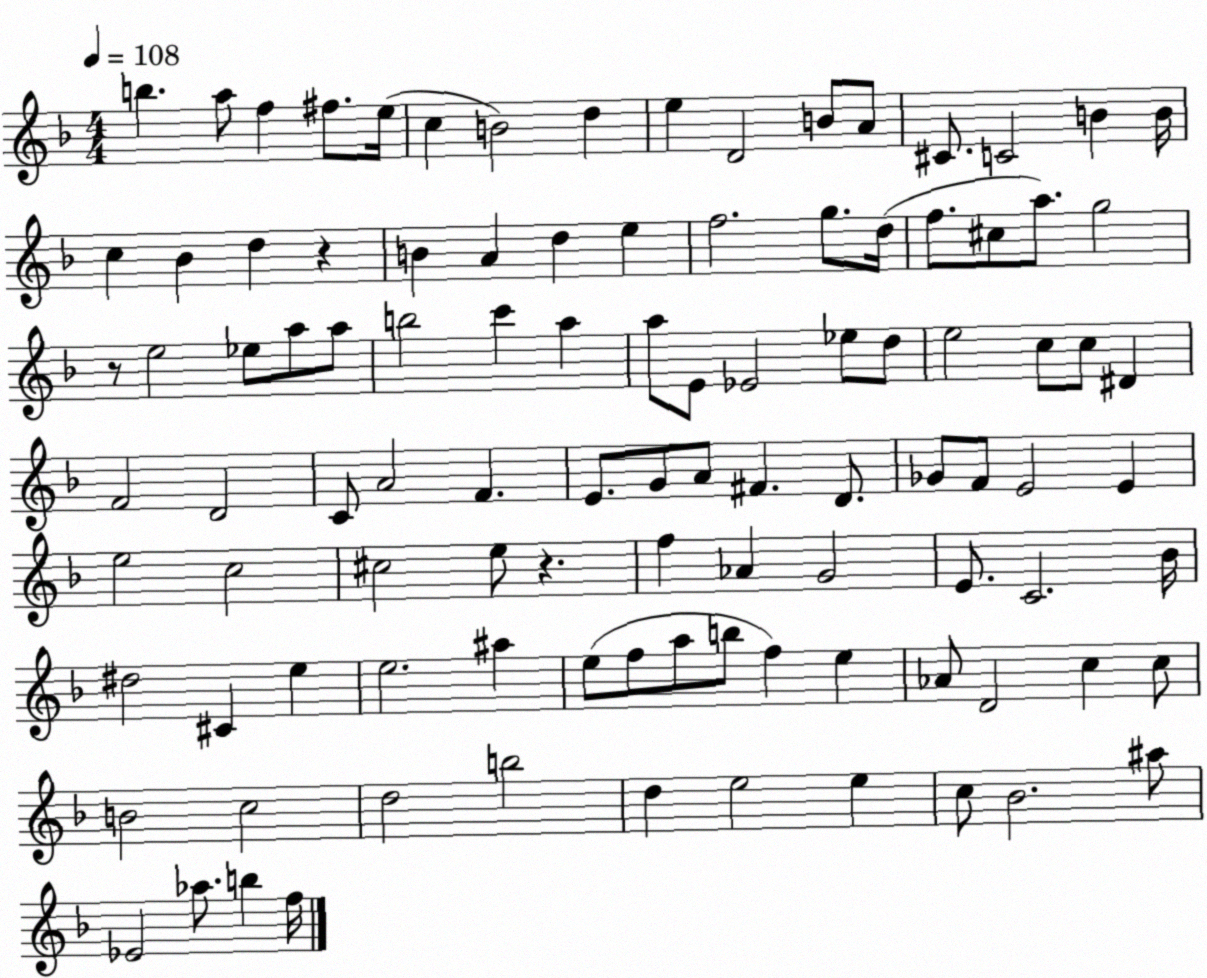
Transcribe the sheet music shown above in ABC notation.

X:1
T:
M:4/4
L:1/8
Q:1/4=108
K:F
=b3 a f2 ^f3/2 (e/2 | c2 =B4) d2 | e2 D4 =B A | ^C3/2 =C4 =B2 =B/2 |
c2 B2 d2 z2 | =B2 A2 d2 e2 | f6 g3/2 (d/2 | f3/2 ^c a3/2) g4 |
z e4 _e a a | =b4 c'2 a2 | a E _E4 _e d | e4 c c ^D2 |
F4 D4 | C A4 F3 | E3/2 G A ^F3 D3/2 | _G F E4 E2 |
e4 c4 | ^c4 e z3 | f2 _A2 G4 | E3/2 C6 B/2 |
^d4 ^C2 e2 | e6 ^a2 | (e f a =b f2) e2 | _A D4 c2 c |
=B4 c4 | d4 =b4 | d2 e4 e2 | c B6 ^a |
_E4 _a3/2 =b2 f/2 |]